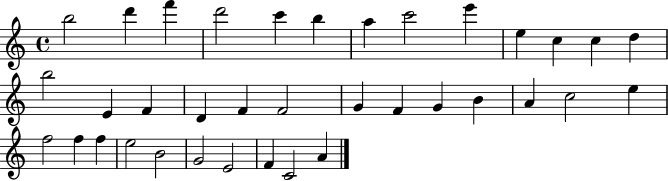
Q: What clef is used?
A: treble